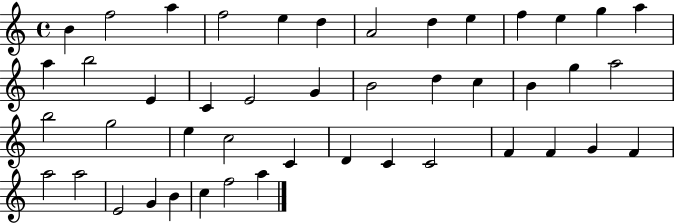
X:1
T:
M:C
L:1/8
K:C
B2 f4 a2 | f4 e2 d2 | A4 d2 e2 | f2 e2 g2 a2 |
a2 b4 E2 | C2 E4 G2 | B4 d2 c2 | B2 g2 a4 |
b4 g4 | e2 c4 C2 | D2 C2 C4 | F2 F2 G2 F2 |
a4 a4 | E4 G2 B2 | c2 f4 a2 |]